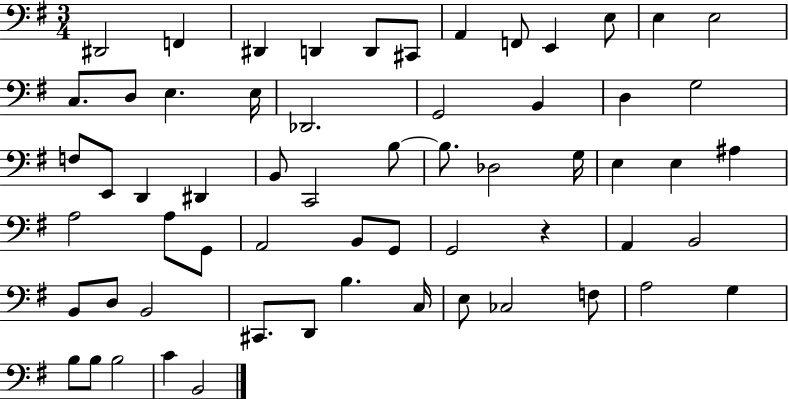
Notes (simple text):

D#2/h F2/q D#2/q D2/q D2/e C#2/e A2/q F2/e E2/q E3/e E3/q E3/h C3/e. D3/e E3/q. E3/s Db2/h. G2/h B2/q D3/q G3/h F3/e E2/e D2/q D#2/q B2/e C2/h B3/e B3/e. Db3/h G3/s E3/q E3/q A#3/q A3/h A3/e G2/e A2/h B2/e G2/e G2/h R/q A2/q B2/h B2/e D3/e B2/h C#2/e. D2/e B3/q. C3/s E3/e Cb3/h F3/e A3/h G3/q B3/e B3/e B3/h C4/q B2/h